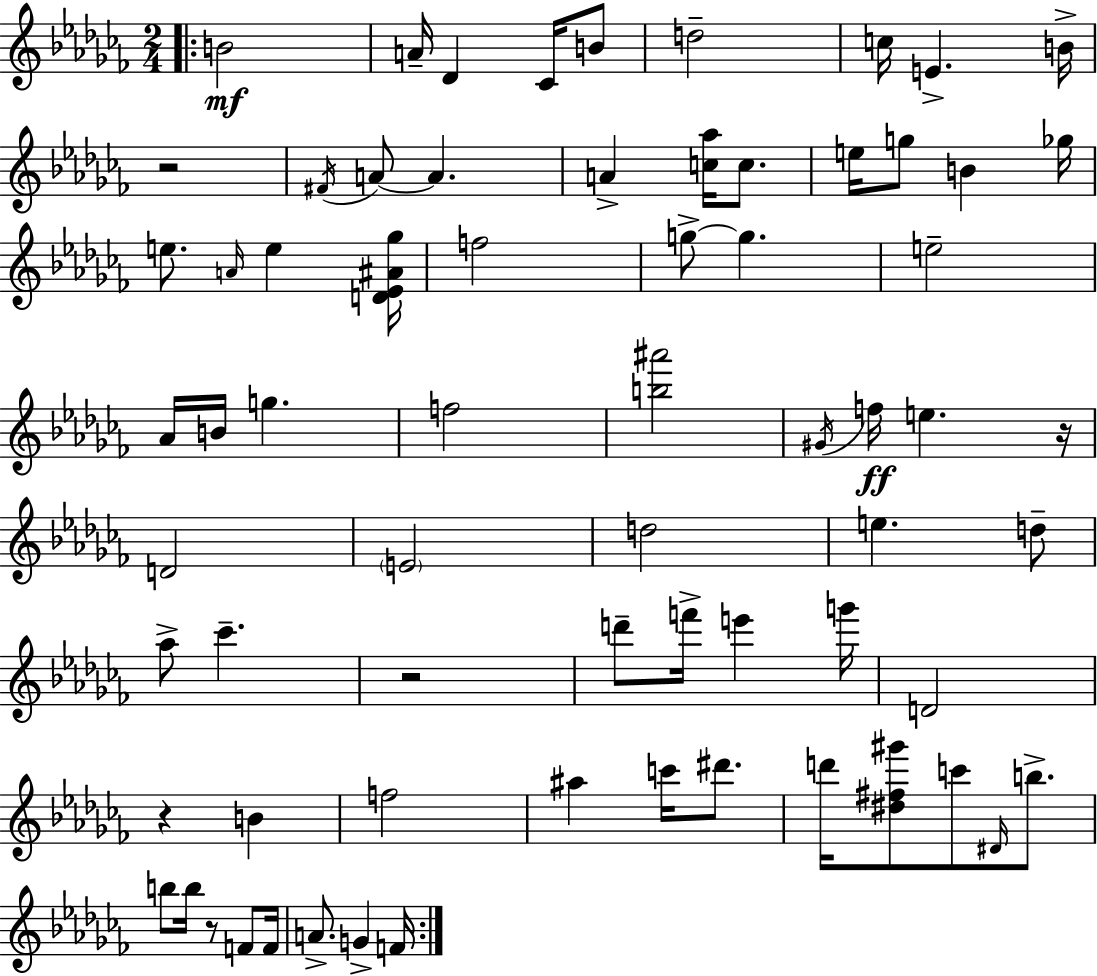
X:1
T:
M:2/4
L:1/8
K:Abm
|: !mf!=B4 | !tenuto!=A/2 D2 C/2 =B | !tenuto!=d4 | =c/2 !accent!=E3 !accent!=B/2 |
z4 | {/^F/2} =A- =A3 | !accent!=A2 [=c_a]/2 =c3/2 | =e/2 =g =B2 _g/2 |
=e3/2 {=A/2} =e2 [=D_E^Ag]/2 | =f4 | !accent!=g- =g3 | !tenuto!=e4 |
A/2 =B/2 =g3 | =f4 | [=b^a']4 | {/^G/2} !ff!=f/2 =e3 z/2 |
=D4 | =E4 | =d4 | =e3 !tenuto!=d |
!accent!a !tenuto!c'3 | z4 | !tenuto!=d' !accent!=f'/2 =e'2 =g'/2 | =D4 |
z2 =B2 | =f4 | ^a2 =c'/2 ^d'3/2 | =d'/2 [^d^f^g'] =c' {^D/2} !accent!=b3/2 |
=b =b/2 z =F =F/2 | !accent!=A3/2 !accent!=G2 =F/2 :|